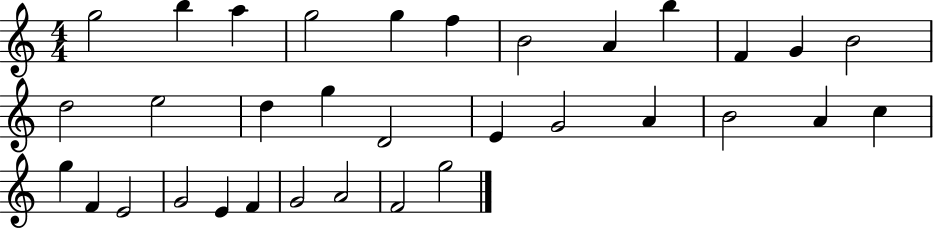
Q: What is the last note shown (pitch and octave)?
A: G5